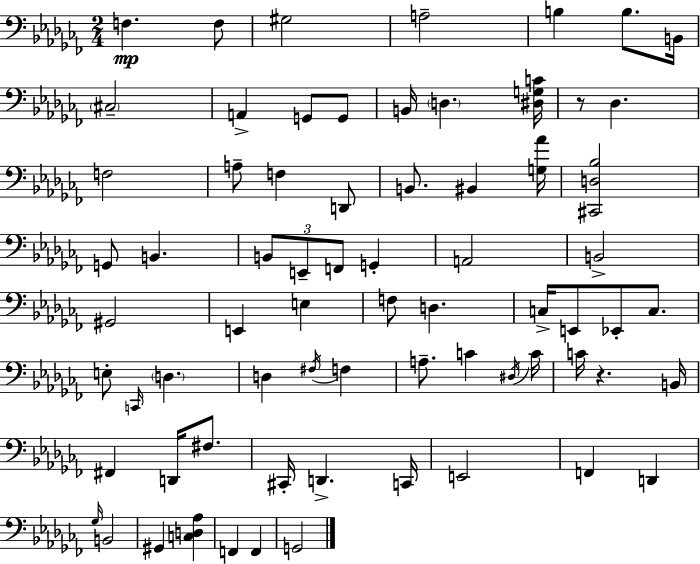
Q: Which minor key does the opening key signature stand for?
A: Ab minor